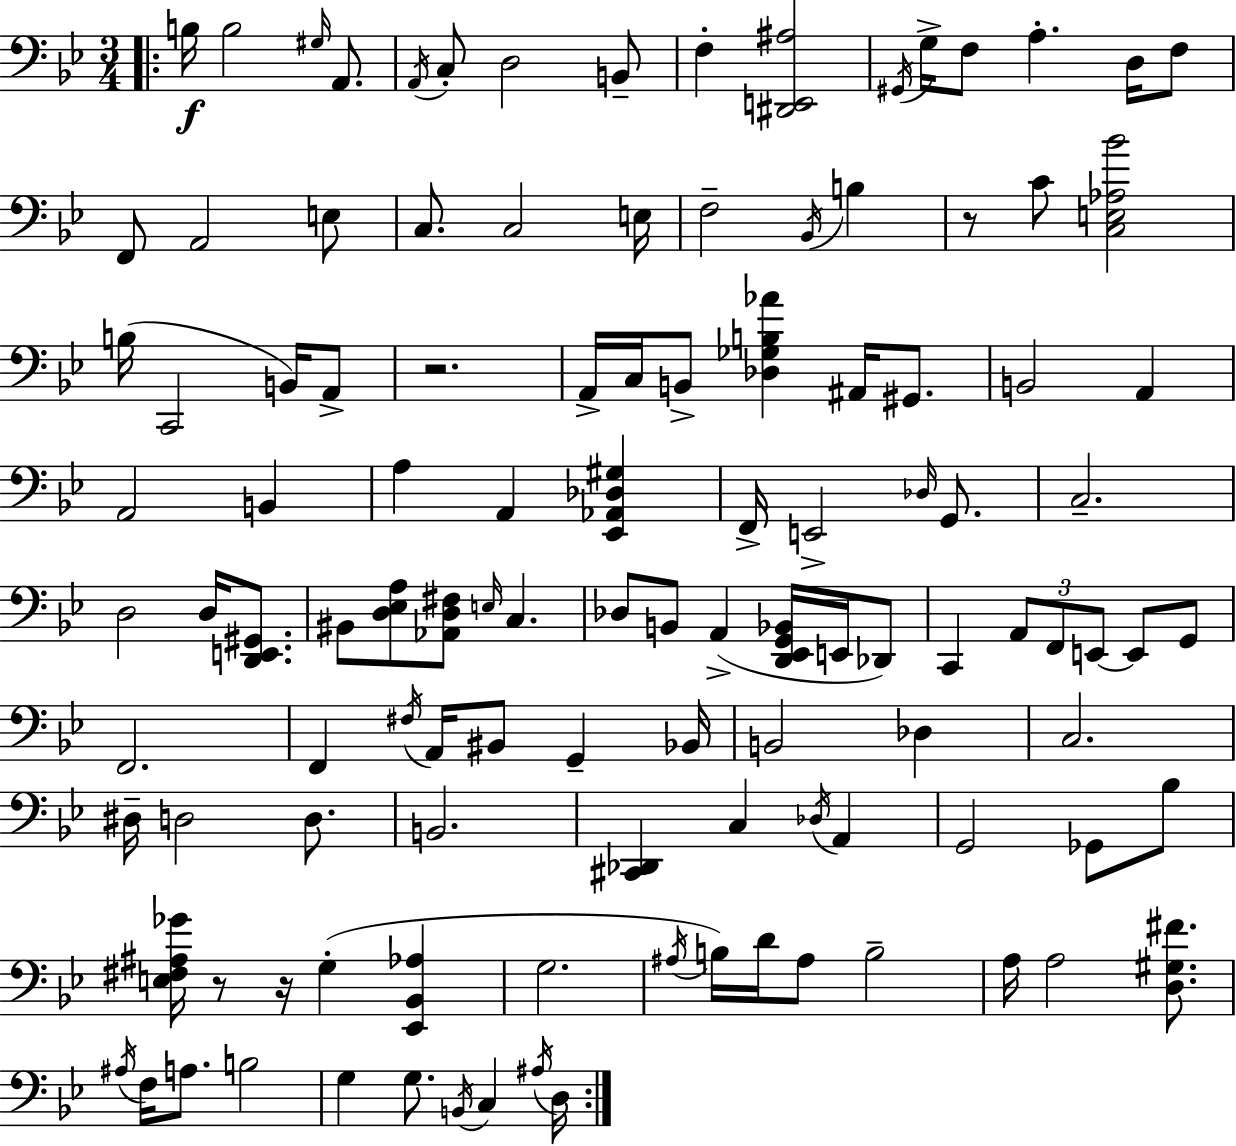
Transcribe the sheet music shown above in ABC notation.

X:1
T:
M:3/4
L:1/8
K:Gm clef=bass
|: !f!=B,/2 =B,4 {^G,/2} A,,3/2 | {/A,,/2} .C, D,4 !tenuto!=B,, | .F,2 [^D,,=E,,^A,]4 | {/^G,,/2} !accent!=G,/2 F, .A,3 D,/2 F, |
F,, A,,4 =E, | C,3/2 C,4 =E,/2 | !tenuto!F,4 {/B,,/2} =B,2 | z C [C,=E,_A,B]4 |
(=B,/2 C,,4 =B,,/2) !accent!A,, | z6 | !accent!A,,/2 C,/2 !accent!=B,, [_D,_G,=B,_A]2 ^A,,/2 ^G,,3/2 | =B,,4 A,,2 |
A,,4 =B,,2 | A,2 A,,2 [E,,_A,,_D,^G,]2 | !accent!F,,/2 !accent!=E,,4 {_D,/2} G,,3/2 | !tenuto!C,6 |
D,4 D,/2 [D,,=E,,^G,,]3/2 | ^B,, [D,E,A,] [_A,,D,^F,] {=E,/2} C,3 | _D, =B,, (!accent!A,,2 [=D,,E,,G,,_B,,]/2 =E,,/2 _D,,) | C,,2 (3A,, F,, =E,,- =E,, G,, |
F,,6 | F,,2 {/^F,/2} A,,/2 ^B,, !tenuto!G,,2 _B,,/2 | =B,,4 _D,2 | C,6 |
!tenuto!^D,/2 =D,4 =D,3/2 | =B,,6 | [^C,,_D,,]2 =C,2 {/_D,/2} A,,2 | G,,4 _G,, B, |
[=E,^F,^A,_G]/2 z z/2 (.=G,2 [_E,,B,,_A,]2 | G,6 | {/^A,/2} =B,/2) D/2 ^A, !tenuto!=B,4 | A,/2 A,4 [D,^G,^F]3/2 |
{/^A,/2} F,/2 =A,3/2 =B,4 | G,2 G,3/2 {/=B,,/2} C,2 {/^A,/2} D,/2 :|